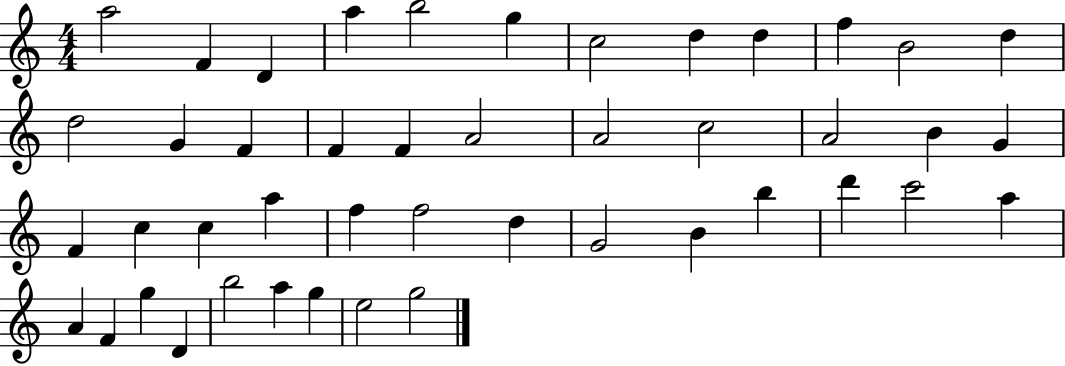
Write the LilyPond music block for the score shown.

{
  \clef treble
  \numericTimeSignature
  \time 4/4
  \key c \major
  a''2 f'4 d'4 | a''4 b''2 g''4 | c''2 d''4 d''4 | f''4 b'2 d''4 | \break d''2 g'4 f'4 | f'4 f'4 a'2 | a'2 c''2 | a'2 b'4 g'4 | \break f'4 c''4 c''4 a''4 | f''4 f''2 d''4 | g'2 b'4 b''4 | d'''4 c'''2 a''4 | \break a'4 f'4 g''4 d'4 | b''2 a''4 g''4 | e''2 g''2 | \bar "|."
}